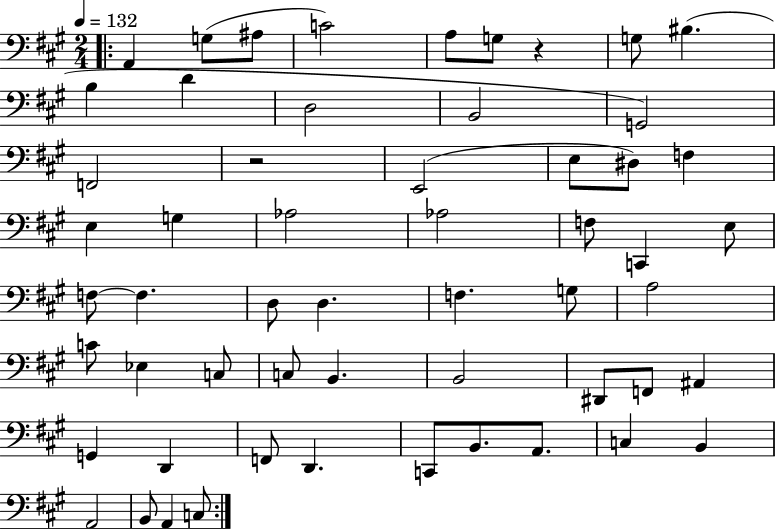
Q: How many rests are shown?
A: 2